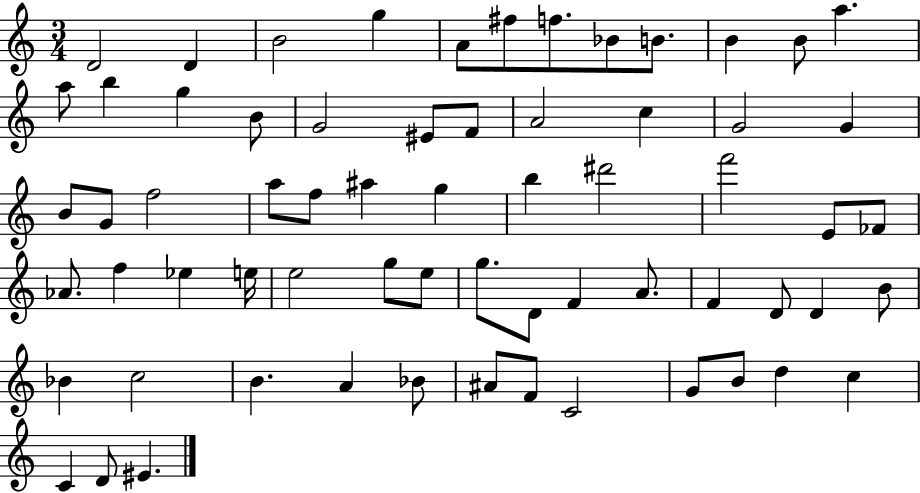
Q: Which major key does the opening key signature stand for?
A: C major